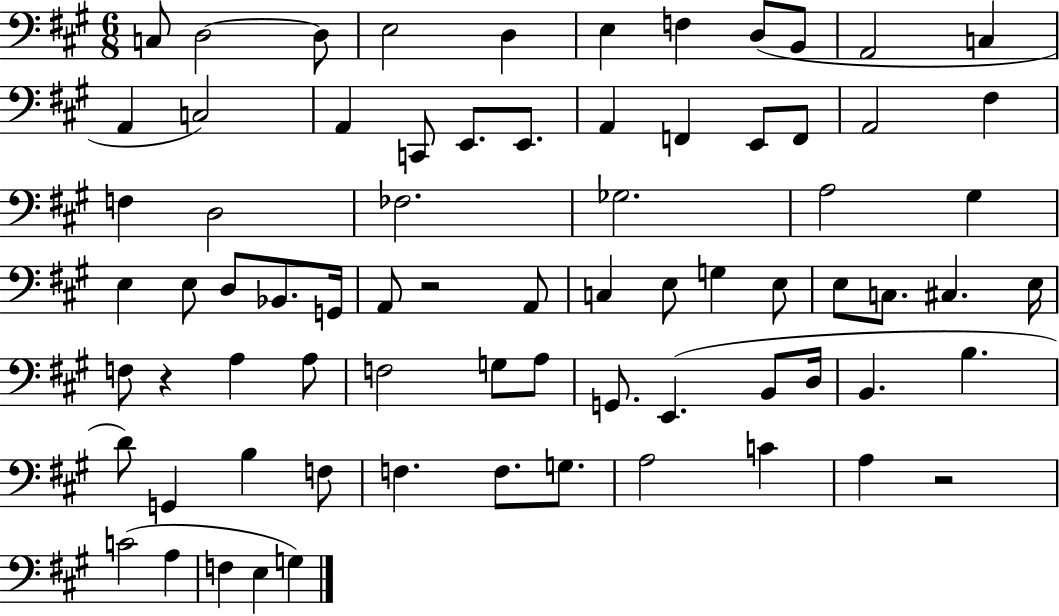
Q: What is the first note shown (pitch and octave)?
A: C3